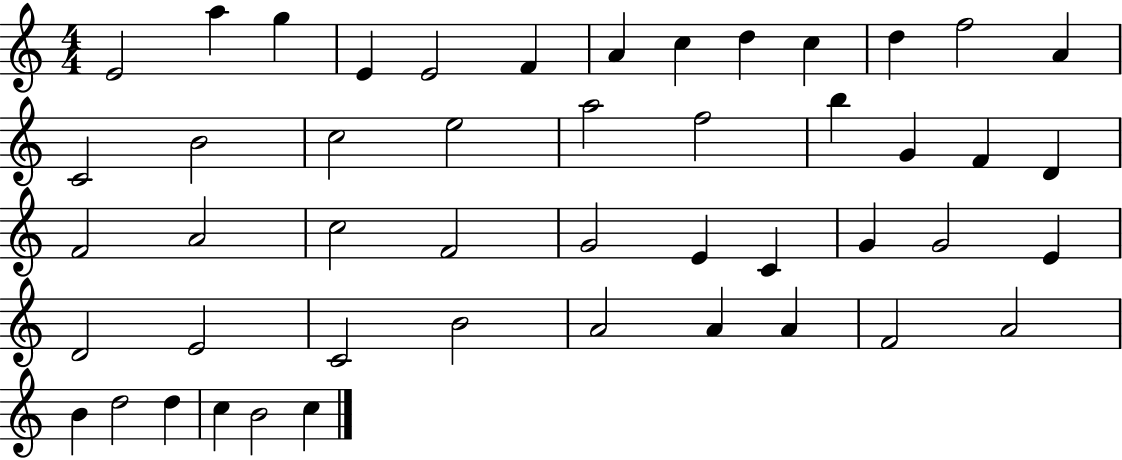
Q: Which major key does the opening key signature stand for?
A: C major